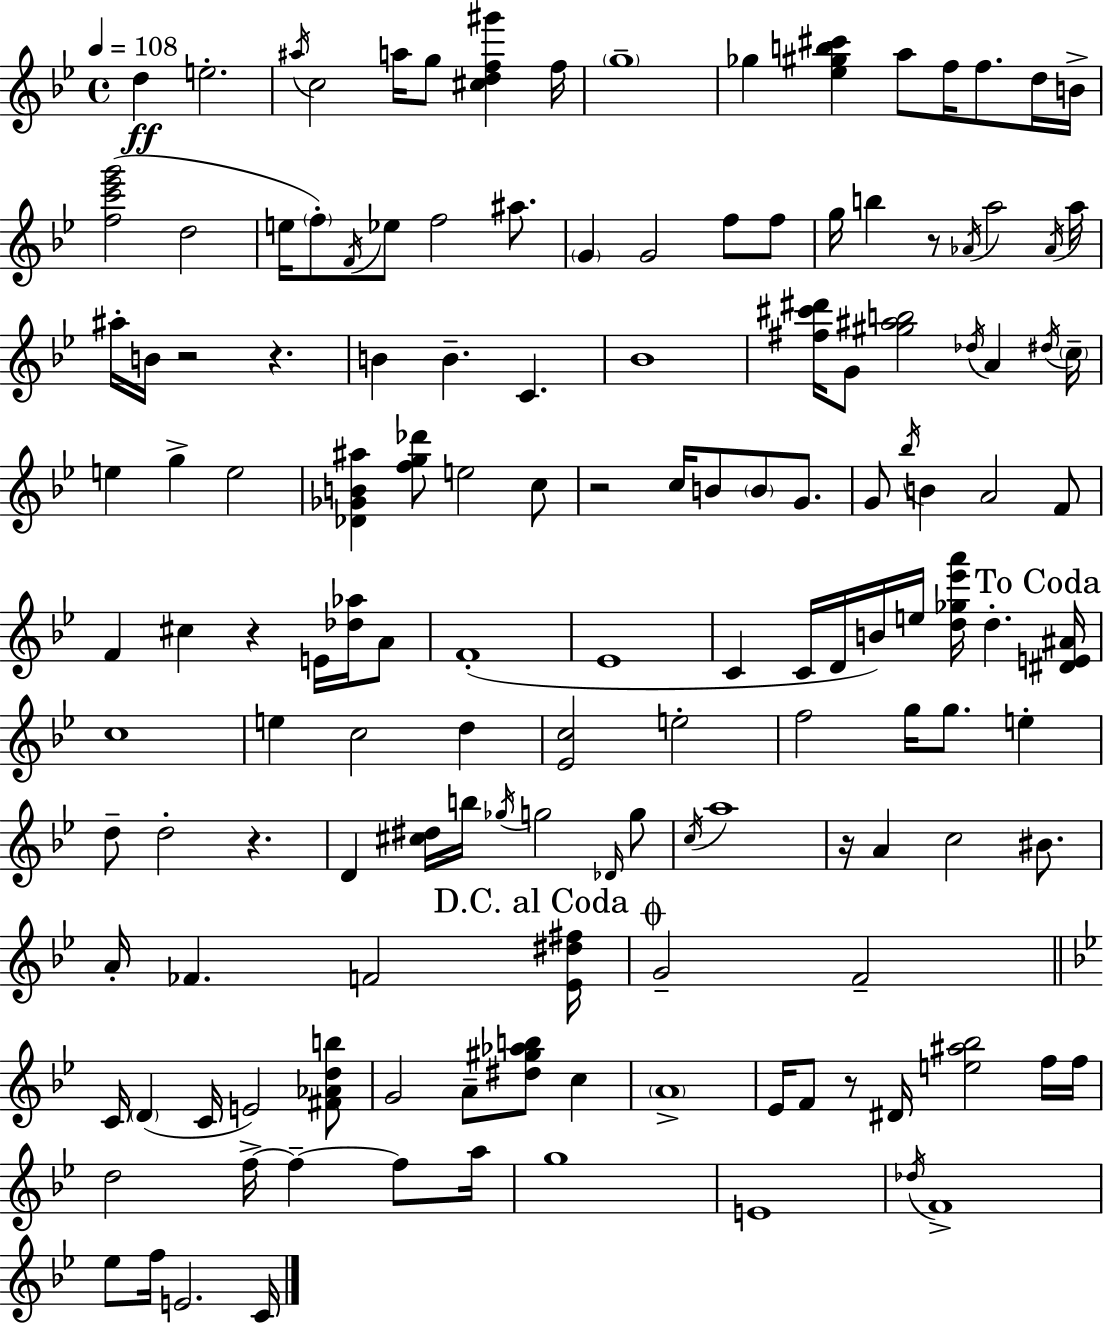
X:1
T:
M:C
L:1/8
Q:1/4=108
K:Bb
!ff!d2 .=e6 | {/^a/2} c4 =a/2 g [^cdf^g']2 f/2 | !tenuto!g8 | _g2 [e^g=b^c']2 a f/2 f3/2 d/2 !accent!=B/2 |
([fc'e'g']4 d4 | =e/2 .f) {/F/2} _e f4 ^a3/2 | G2 G4 f f | g/2 =b2 z {/_A/2} =a4 {/_A/2} =a/2 |
.^a/2 =B/2 z4 z3 | =B2 !tenuto!=B3 C3 | B8 | [^f^c'^d']/2 G [^g^a=b]4 {/_d/2} =A2 {/^d/2} !tenuto!=c/2 |
=e2 !accent!g2 =e4 | [_D_G=B^a]2 [f=g_d'] =e4 c | z4 c/2 =B =B G3/2 | G {/b/2} =B2 A4 F |
F2 ^c2 z2 =E/2 [_d_a]/2 =A | (.F8 | E8 | C2 C/2 D/2 =B/2) =e/2 [d_g_e'a']/2 .d3 [^D=E^A]/2 "^To Coda"|
c8 | =e2 c4 d2 | [Ec]4 .=e4 | f4 g/2 g3/2 .=e2 |
!tenuto!d .d4 z3 | D2 [^c^d]/2 =b/2 {/_g/2} =g4 {_D/2} =g | {/c/2} a8 | z/2 A2 c4 ^B3/2 |
.A/2 _F3 =F4 [E^d^f]/2 "^D.C. al Coda"| !coda!!tenuto!G4 !tenuto!F4 ||
K:Bb
C/2 (D2 C/2 =E4) [^F_Ad=b] | G4 !tenuto!A [^d^g_a=b] c2 | !accent!A8 | E/2 F z ^D/2 [=e^ab]4 f/2 f/2 |
d4 !accent!f/2- !tenuto!f2- f a/2 | g8 | =E8 | {/_d/2} !accent!F8 |
e f/2 =E6 C/2 |]